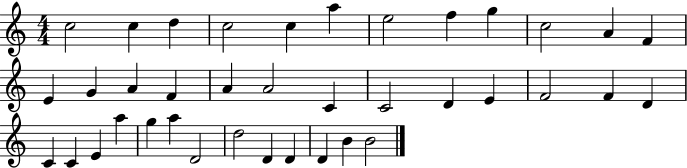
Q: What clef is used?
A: treble